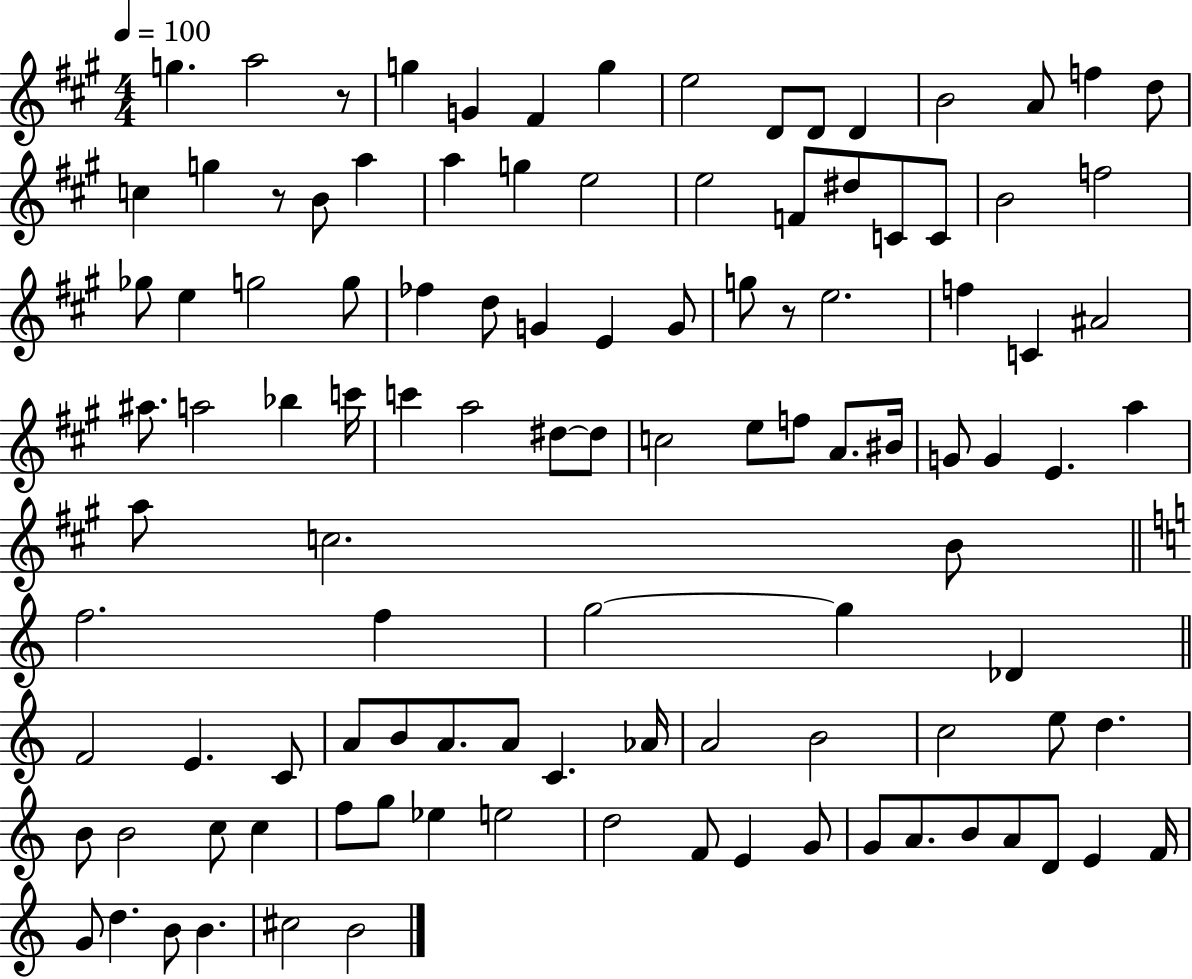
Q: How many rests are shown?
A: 3